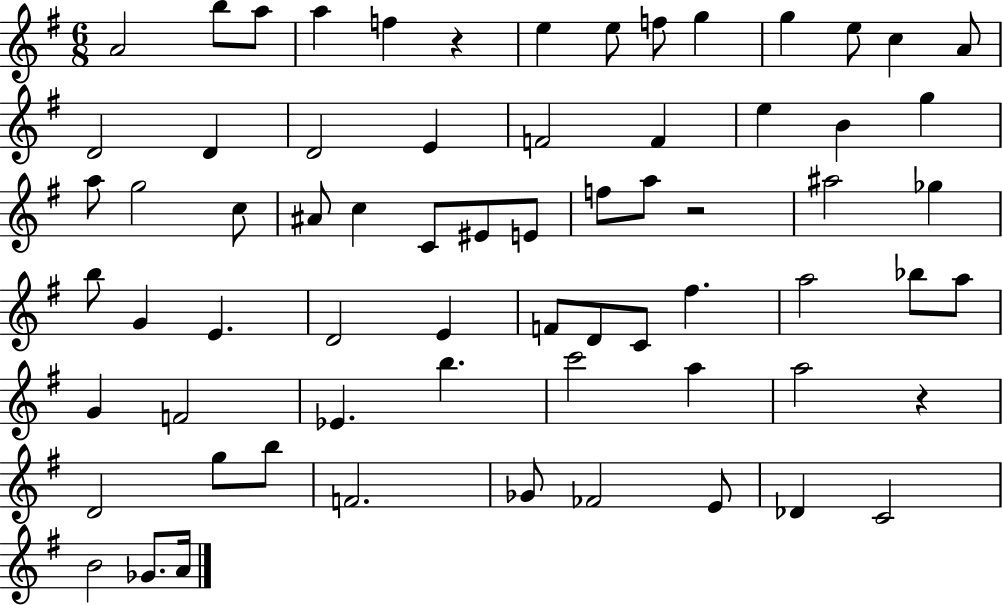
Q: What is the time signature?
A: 6/8